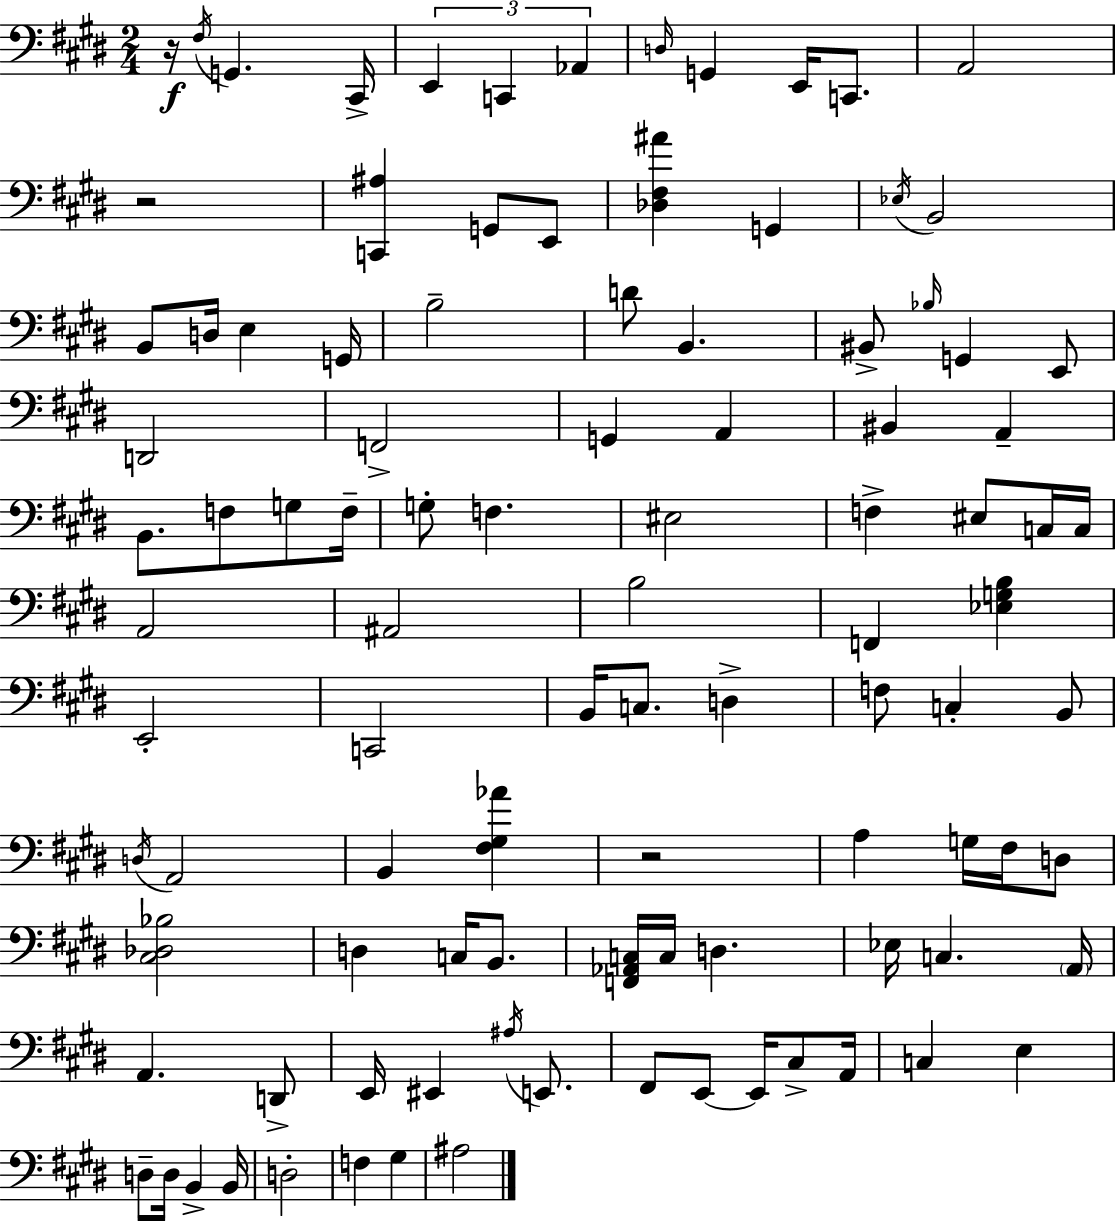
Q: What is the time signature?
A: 2/4